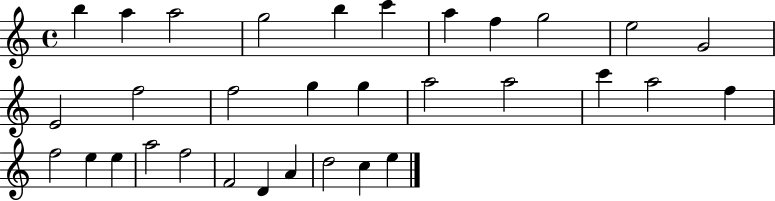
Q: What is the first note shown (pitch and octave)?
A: B5